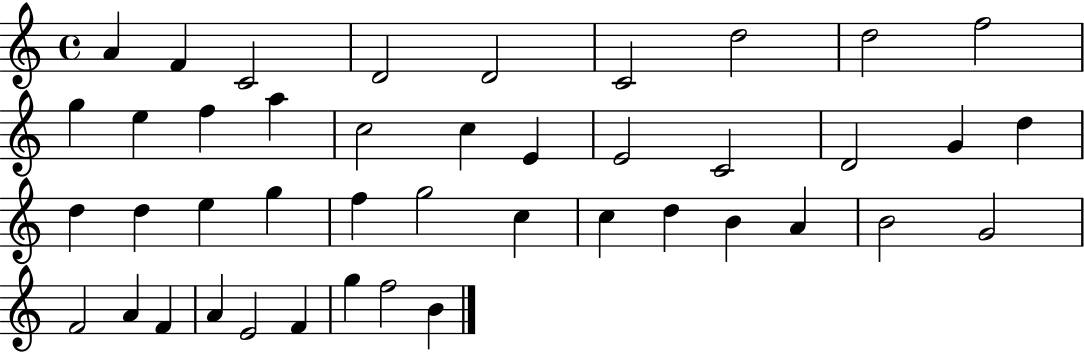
A4/q F4/q C4/h D4/h D4/h C4/h D5/h D5/h F5/h G5/q E5/q F5/q A5/q C5/h C5/q E4/q E4/h C4/h D4/h G4/q D5/q D5/q D5/q E5/q G5/q F5/q G5/h C5/q C5/q D5/q B4/q A4/q B4/h G4/h F4/h A4/q F4/q A4/q E4/h F4/q G5/q F5/h B4/q